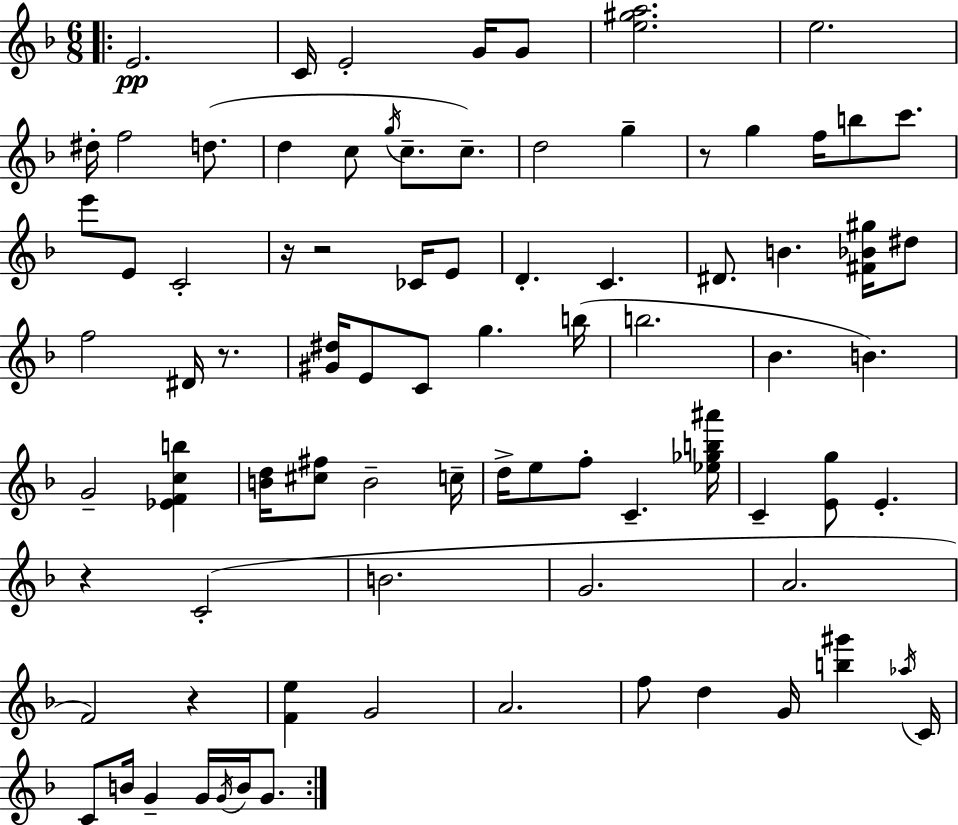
X:1
T:
M:6/8
L:1/8
K:Dm
|: !pp!E6 | C/2 .E4 G/2 G | [e^ga]6 | e6 |
.^d/2 f4 (=d3/2 | d2 c {/g/2} !tenuto!c3/2 !tenuto!c3/2) | d4 !tenuto!g2 | z g2 f/2 =b c'3/2 |
e' E .C4 | z/2 z4 _C/2 E | .D3 C3 | ^D3/2 =B3 [^F_B^g]/2 ^d |
f4 ^D/2 z3/2 | [^G^d]/2 E C =g3 (=b/2 | =b6 | B3 =B3) |
!tenuto!G4 [_EFc=b]2 | [=Bd]/2 [^c^f] !tenuto!=B4 !tenuto!=c/2 | !accent!d/2 e .f !tenuto!C3 [_e_g=b^a']/2 | !tenuto!C2 [Eg] .E3 |
z2 (.C4 | =B6 | G6 | A6 |
F4) z2 | [Fe]2 G4 | A6 | f d2 G/2 [=b^g']2 {/_a/2} C/2 |
C =B/2 !tenuto!G2 G/2 {/G/2} =B/2 G3/2 :|